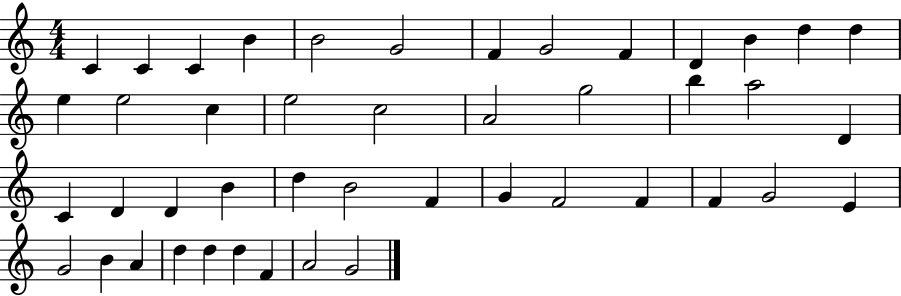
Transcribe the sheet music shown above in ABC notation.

X:1
T:
M:4/4
L:1/8
K:C
C2 C2 C2 B2 | B4 G4 | F2 G4 F2 | D2 B2 d2 d2 |
e2 e4 c2 | e4 c4 | A4 g4 | b2 a4 D2 |
C2 D2 D2 B2 | d2 B4 F2 | G2 F4 F2 | F2 G4 E2 |
G4 B2 A2 | d2 d2 d2 F2 | A4 G4 |]